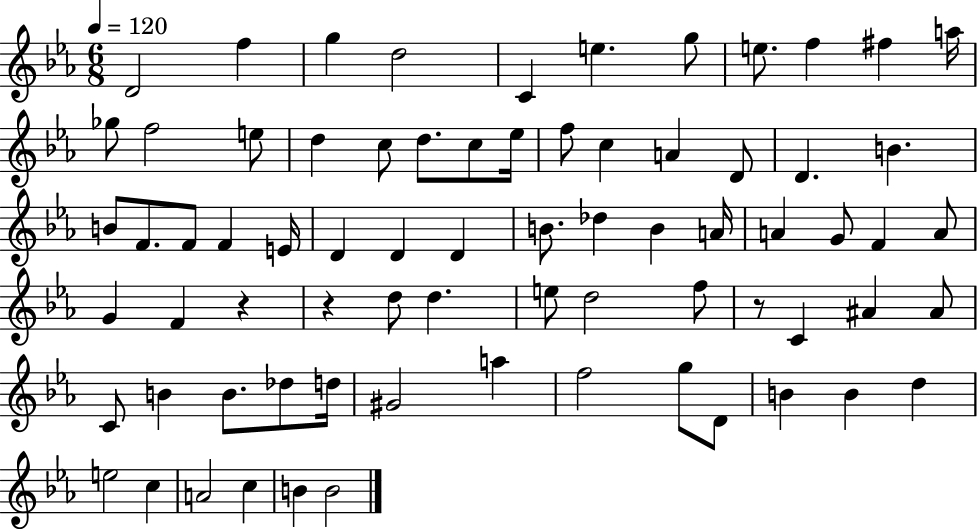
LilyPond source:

{
  \clef treble
  \numericTimeSignature
  \time 6/8
  \key ees \major
  \tempo 4 = 120
  d'2 f''4 | g''4 d''2 | c'4 e''4. g''8 | e''8. f''4 fis''4 a''16 | \break ges''8 f''2 e''8 | d''4 c''8 d''8. c''8 ees''16 | f''8 c''4 a'4 d'8 | d'4. b'4. | \break b'8 f'8. f'8 f'4 e'16 | d'4 d'4 d'4 | b'8. des''4 b'4 a'16 | a'4 g'8 f'4 a'8 | \break g'4 f'4 r4 | r4 d''8 d''4. | e''8 d''2 f''8 | r8 c'4 ais'4 ais'8 | \break c'8 b'4 b'8. des''8 d''16 | gis'2 a''4 | f''2 g''8 d'8 | b'4 b'4 d''4 | \break e''2 c''4 | a'2 c''4 | b'4 b'2 | \bar "|."
}